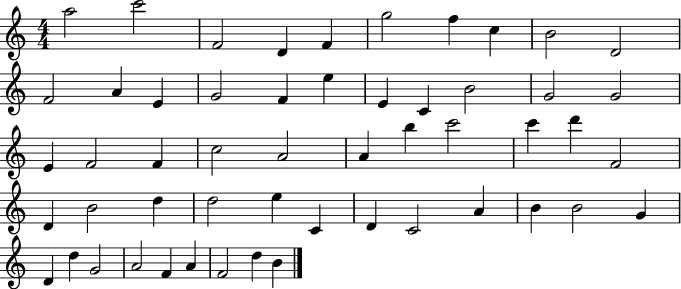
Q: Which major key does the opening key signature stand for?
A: C major